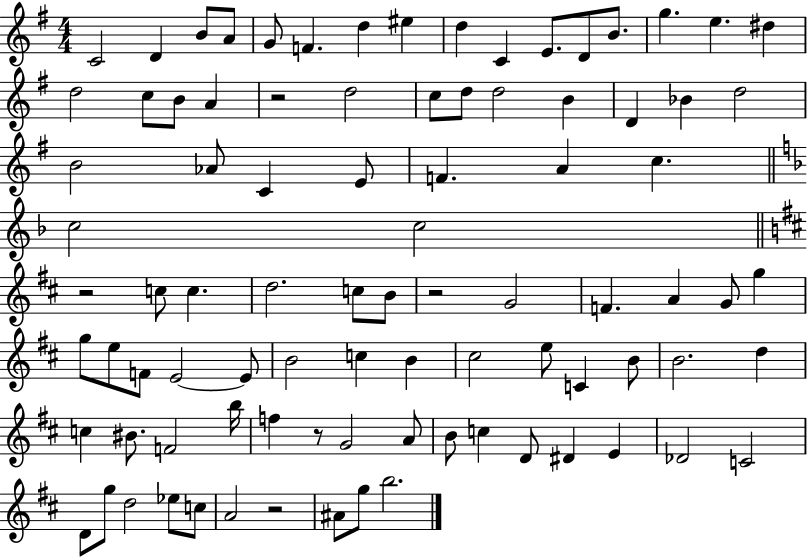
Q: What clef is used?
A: treble